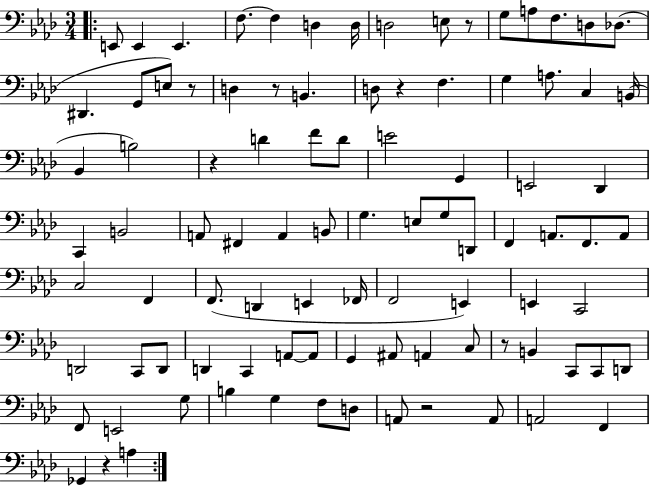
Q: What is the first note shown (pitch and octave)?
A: E2